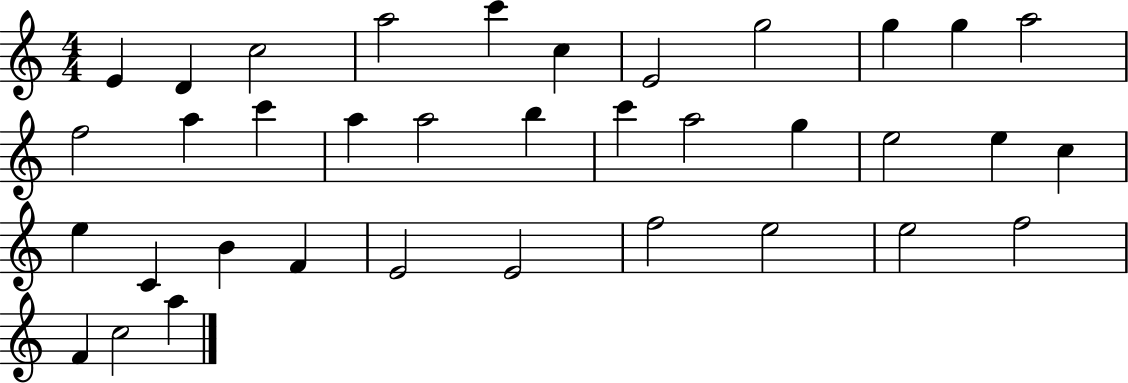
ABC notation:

X:1
T:
M:4/4
L:1/8
K:C
E2 D2 c4 | a4 c'2 c2 | E4 g4 | g2 g2 a4 |
f4 a2 c'2 | a2 a4 b2 | c'2 a4 g2 | e4 e2 c2 |
e2 C2 B2 F2 | E4 E4 | f4 e4 | e4 f4 |
F2 c4 a2 |]